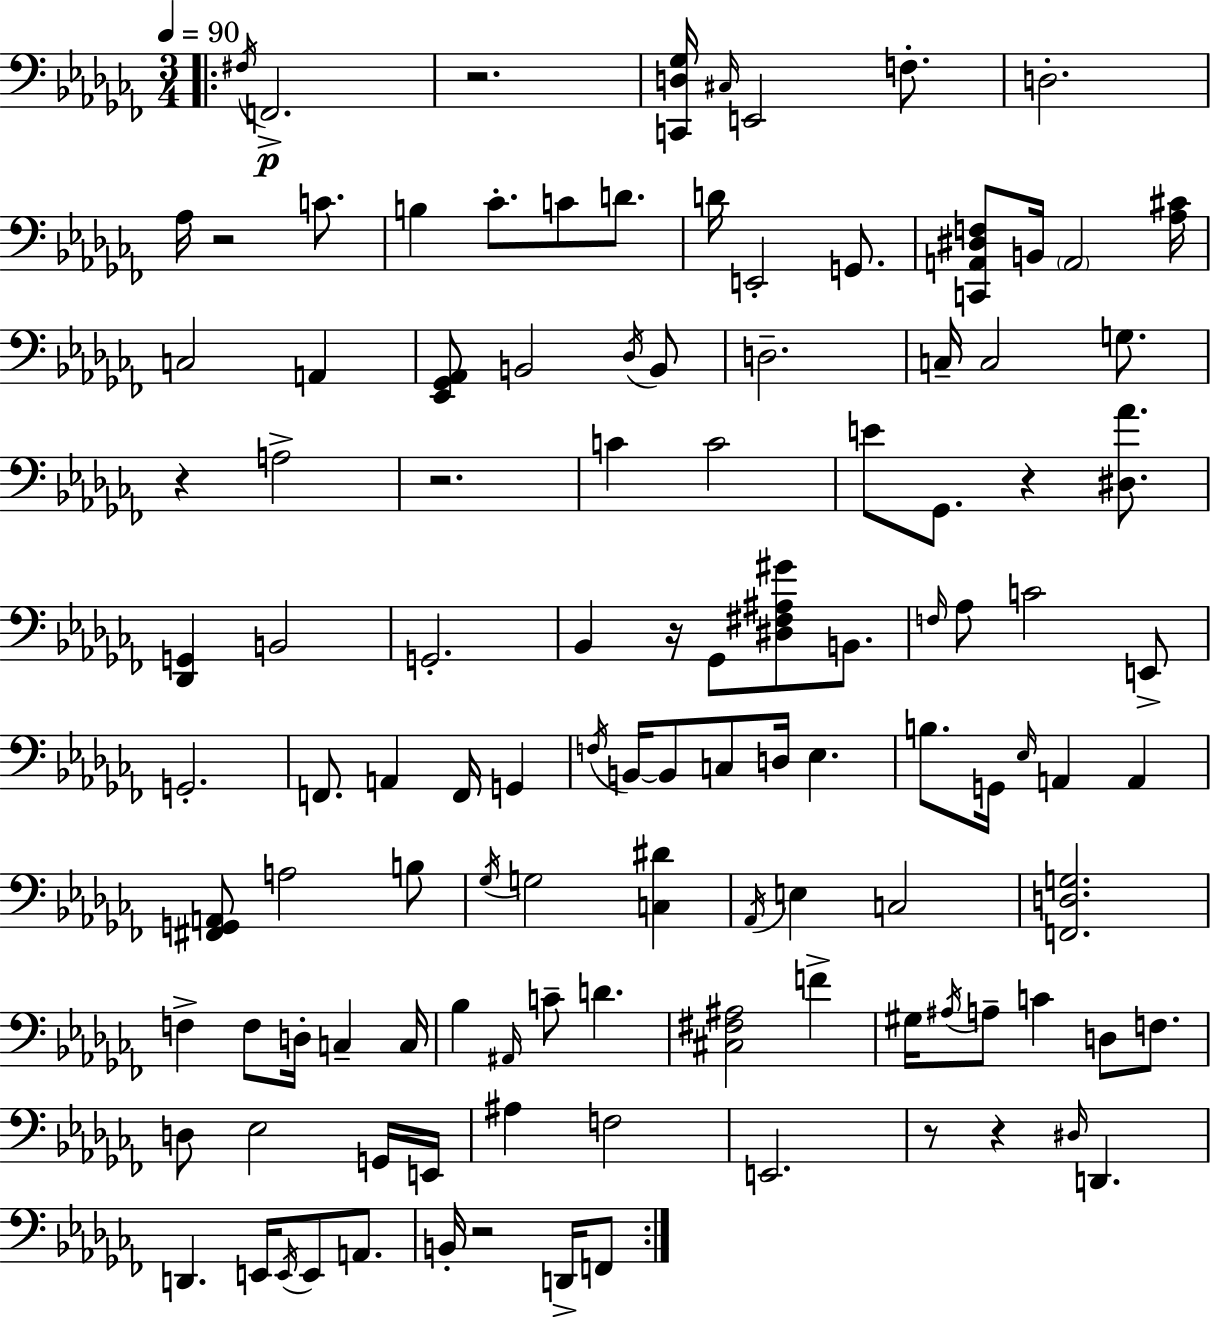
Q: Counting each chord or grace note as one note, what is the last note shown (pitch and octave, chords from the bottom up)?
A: F2